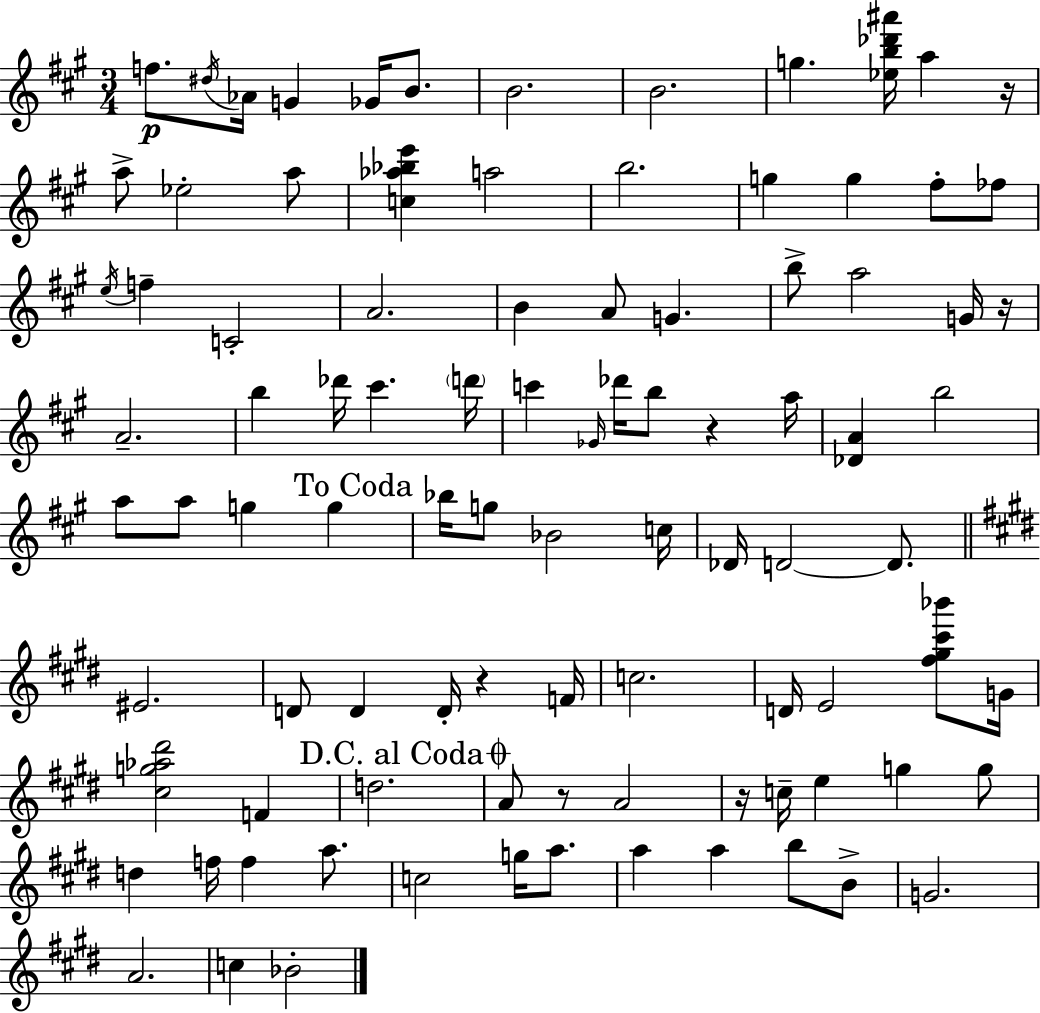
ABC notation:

X:1
T:
M:3/4
L:1/8
K:A
!p!=f3/2 {/^d/2} _A/2 =G2 _G/2 B3/2 | B6 | B6 | =g3 [_eb_d'^a']/2 =a2 z/2 |
!accent!a ._e4 a | [=c_a_be']2 =a4 | b6 | =g2 =g2 .f _f |
{/e/2} !tenuto!=f2 .=C4 | A6 | B2 A =G3 | !accent!b a4 =G/2 z/2 |
!tenuto!A6 | b2 _d'/2 c'3 =d'/2 | =c'2 {_G/2} _d'/2 b z2 a/2 | [_DA]2 b4 |
a a =g2 =g2 "^To Coda"| _b/2 =g _B4 =c/2 | _D/2 =D4- =D3/2 ||
K:E
^E6 | =D =D2 .=D/2 z2 =F/2 | =c6 | =D/2 E4 [fgc'_b'] =G/2 |
[c=g_ad']4 =F2 | =d6 "^D.C. al Coda"| !coda!A z A4 | z/2 !tenuto!=c/2 e2 =g2 =g |
=d2 =f/2 =f2 a3/2 | =c4 =g/2 a3/2 | a2 a2 b !accent!B | =G6 |
A6 | =c2 ._B4 |]